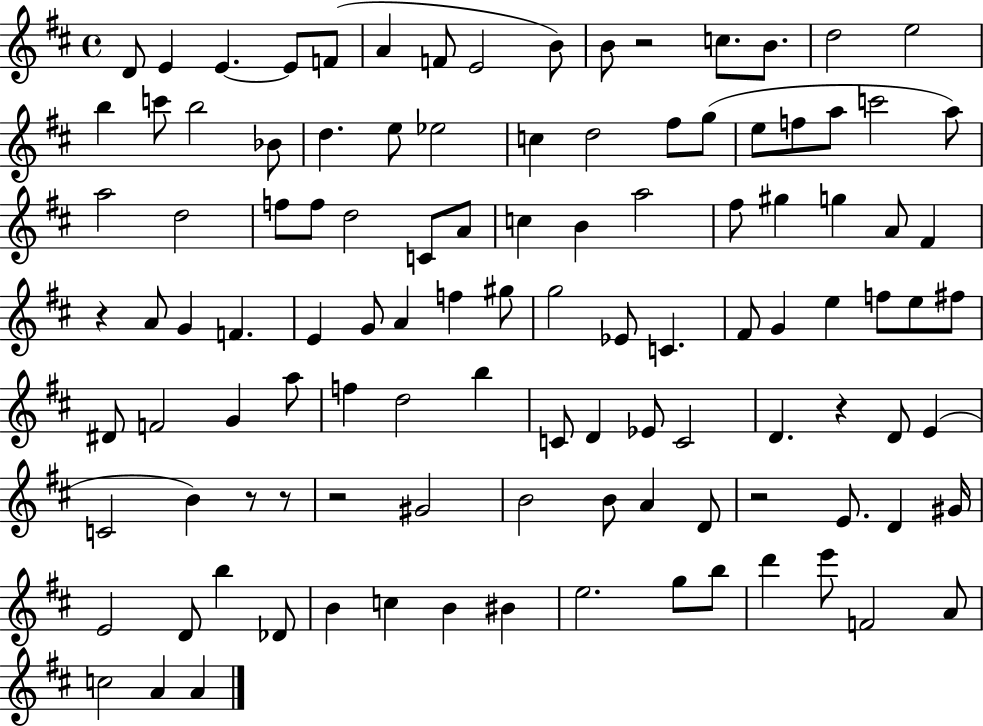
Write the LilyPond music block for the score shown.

{
  \clef treble
  \time 4/4
  \defaultTimeSignature
  \key d \major
  d'8 e'4 e'4.~ e'8 f'8( | a'4 f'8 e'2 b'8) | b'8 r2 c''8. b'8. | d''2 e''2 | \break b''4 c'''8 b''2 bes'8 | d''4. e''8 ees''2 | c''4 d''2 fis''8 g''8( | e''8 f''8 a''8 c'''2 a''8) | \break a''2 d''2 | f''8 f''8 d''2 c'8 a'8 | c''4 b'4 a''2 | fis''8 gis''4 g''4 a'8 fis'4 | \break r4 a'8 g'4 f'4. | e'4 g'8 a'4 f''4 gis''8 | g''2 ees'8 c'4. | fis'8 g'4 e''4 f''8 e''8 fis''8 | \break dis'8 f'2 g'4 a''8 | f''4 d''2 b''4 | c'8 d'4 ees'8 c'2 | d'4. r4 d'8 e'4( | \break c'2 b'4) r8 r8 | r2 gis'2 | b'2 b'8 a'4 d'8 | r2 e'8. d'4 gis'16 | \break e'2 d'8 b''4 des'8 | b'4 c''4 b'4 bis'4 | e''2. g''8 b''8 | d'''4 e'''8 f'2 a'8 | \break c''2 a'4 a'4 | \bar "|."
}